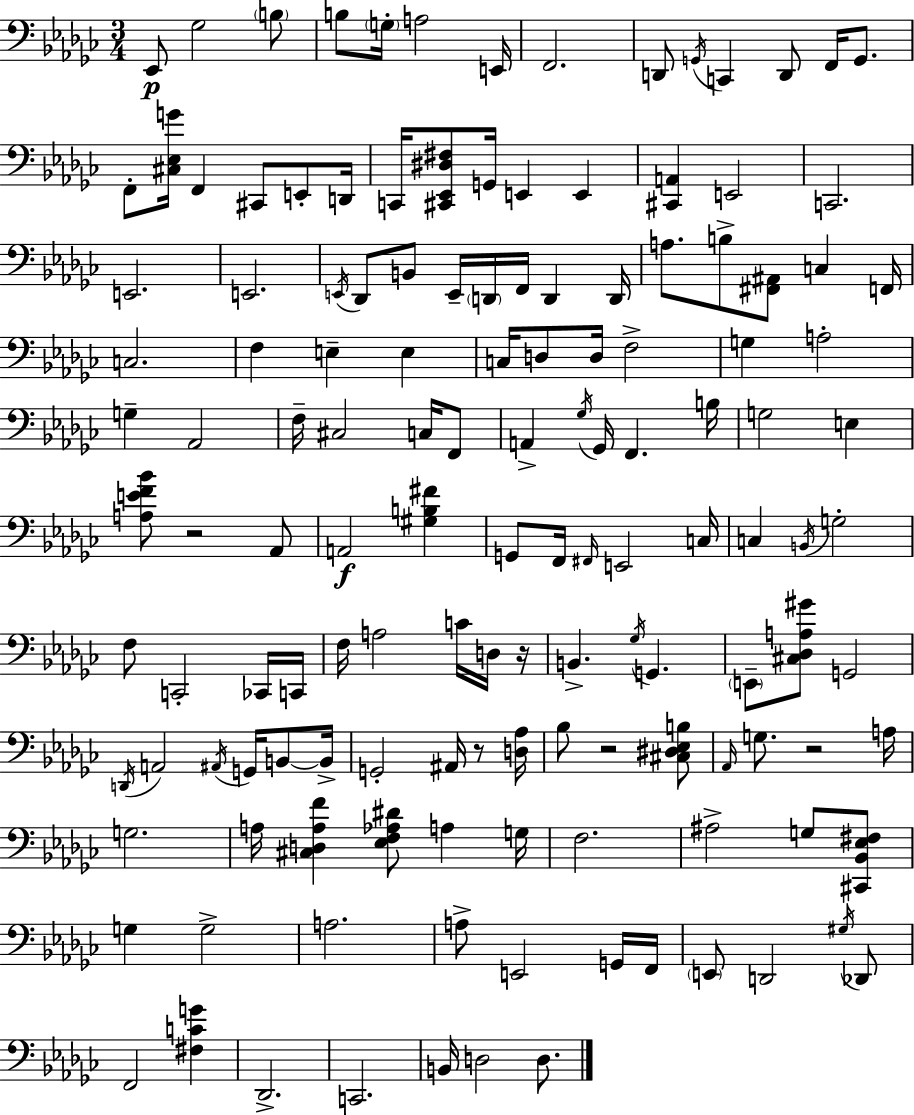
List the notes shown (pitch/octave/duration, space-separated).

Eb2/e Gb3/h B3/e B3/e G3/s A3/h E2/s F2/h. D2/e {G2/s} C2/q D2/e F2/s G2/e. F2/e [C#3,Eb3,G4]/s F2/q C#2/e E2/e D2/s C2/s [C#2,Eb2,D#3,F#3]/e G2/s E2/q E2/q [C#2,A2]/q E2/h C2/h. E2/h. E2/h. {E2/s} Db2/e B2/e E2/s D2/s F2/s D2/q D2/s A3/e. B3/e [F#2,A#2]/e C3/q F2/s C3/h. F3/q E3/q E3/q C3/s D3/e D3/s F3/h G3/q A3/h G3/q Ab2/h F3/s C#3/h C3/s F2/e A2/q {Gb3/s} Gb2/s F2/q. B3/s G3/h E3/q [A3,E4,F4,Bb4]/e R/h Ab2/e A2/h [G#3,B3,F#4]/q G2/e F2/s {F#2/s} E2/h C3/s C3/q {B2/s} G3/h F3/e C2/h Cb2/s C2/s F3/s A3/h C4/s D3/s R/s B2/q. {Gb3/s} G2/q. E2/e [C#3,Db3,A3,G#4]/e G2/h {D2/s} A2/h {A#2/s} G2/s B2/e B2/s G2/h A#2/s R/e [D3,Ab3]/s Bb3/e R/h [C#3,D#3,Eb3,B3]/e {Ab2/s} G3/e. R/h A3/s G3/h. A3/s [C#3,D3,A3,F4]/q [Eb3,F3,Ab3,D#4]/e A3/q G3/s F3/h. A#3/h G3/e [C#2,Bb2,Eb3,F#3]/e G3/q G3/h A3/h. A3/e E2/h G2/s F2/s E2/e D2/h {G#3/s} Db2/e F2/h [F#3,C4,G4]/q Db2/h. C2/h. B2/s D3/h D3/e.